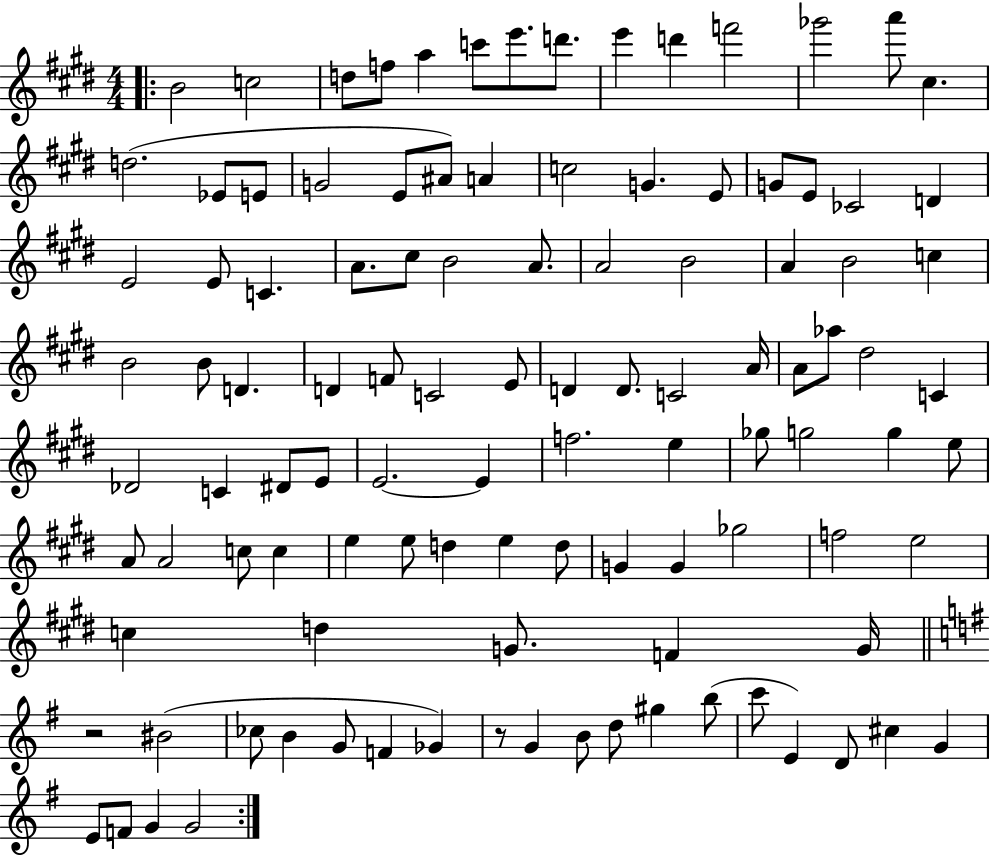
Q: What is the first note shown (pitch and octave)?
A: B4